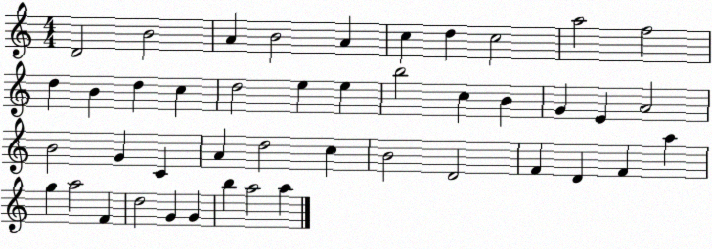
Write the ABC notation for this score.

X:1
T:
M:4/4
L:1/8
K:C
D4 B4 | A2 B4 A2 | c2 d2 c4 | a4 f4 |
d2 B2 d2 c2 | d4 e2 e2 | b4 c2 B2 | G2 E2 A4 |
B4 G2 C2 | A2 d4 c2 | B4 D4 | F2 D2 F2 a2 |
g2 a4 F2 | d4 G2 G2 | b2 a4 a2 |]